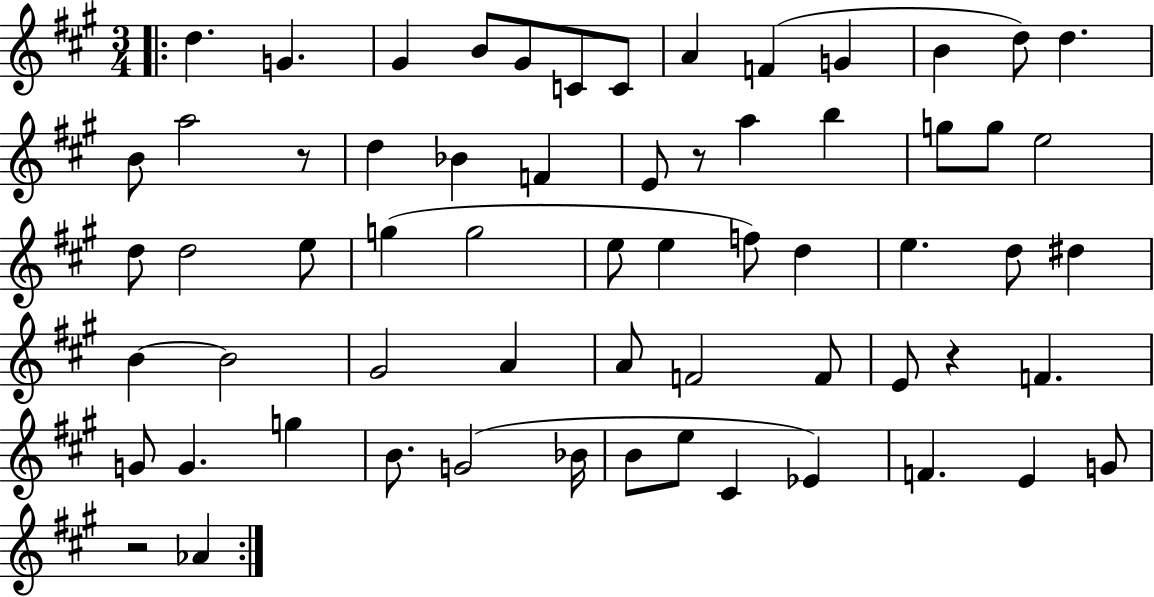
{
  \clef treble
  \numericTimeSignature
  \time 3/4
  \key a \major
  \repeat volta 2 { \bar ".|:" d''4. g'4. | gis'4 b'8 gis'8 c'8 c'8 | a'4 f'4( g'4 | b'4 d''8) d''4. | \break b'8 a''2 r8 | d''4 bes'4 f'4 | e'8 r8 a''4 b''4 | g''8 g''8 e''2 | \break d''8 d''2 e''8 | g''4( g''2 | e''8 e''4 f''8) d''4 | e''4. d''8 dis''4 | \break b'4~ b'2 | gis'2 a'4 | a'8 f'2 f'8 | e'8 r4 f'4. | \break g'8 g'4. g''4 | b'8. g'2( bes'16 | b'8 e''8 cis'4 ees'4) | f'4. e'4 g'8 | \break r2 aes'4 | }
}